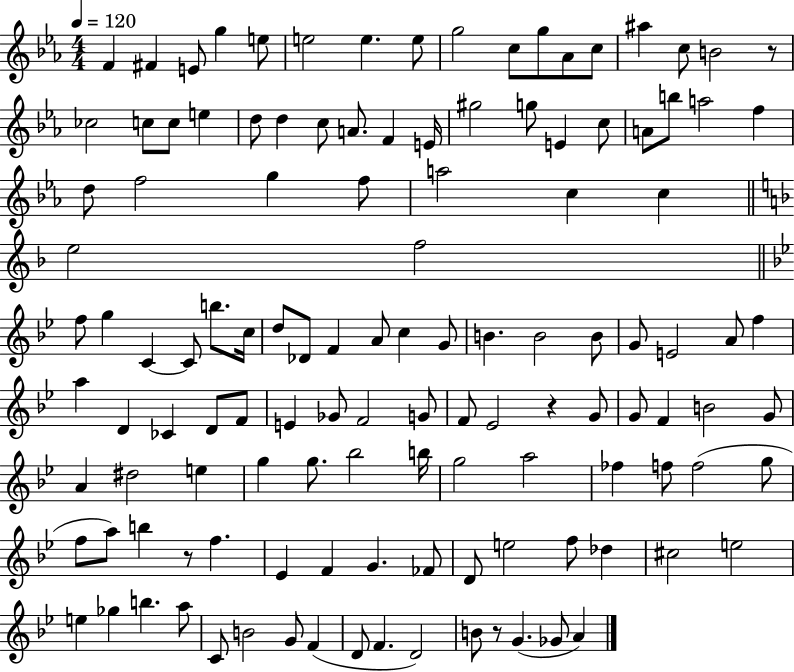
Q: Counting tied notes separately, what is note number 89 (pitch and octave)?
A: F5